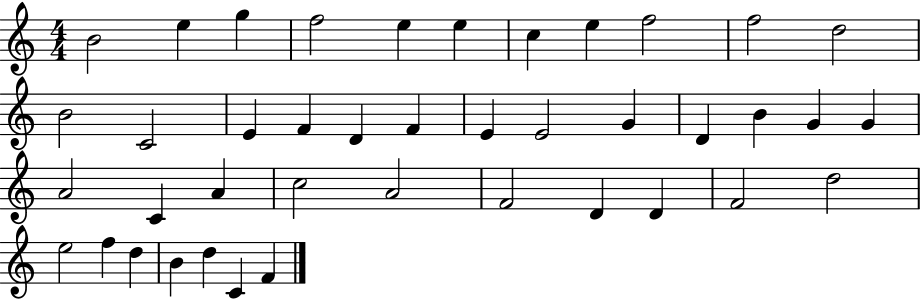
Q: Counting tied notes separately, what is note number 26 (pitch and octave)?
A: C4